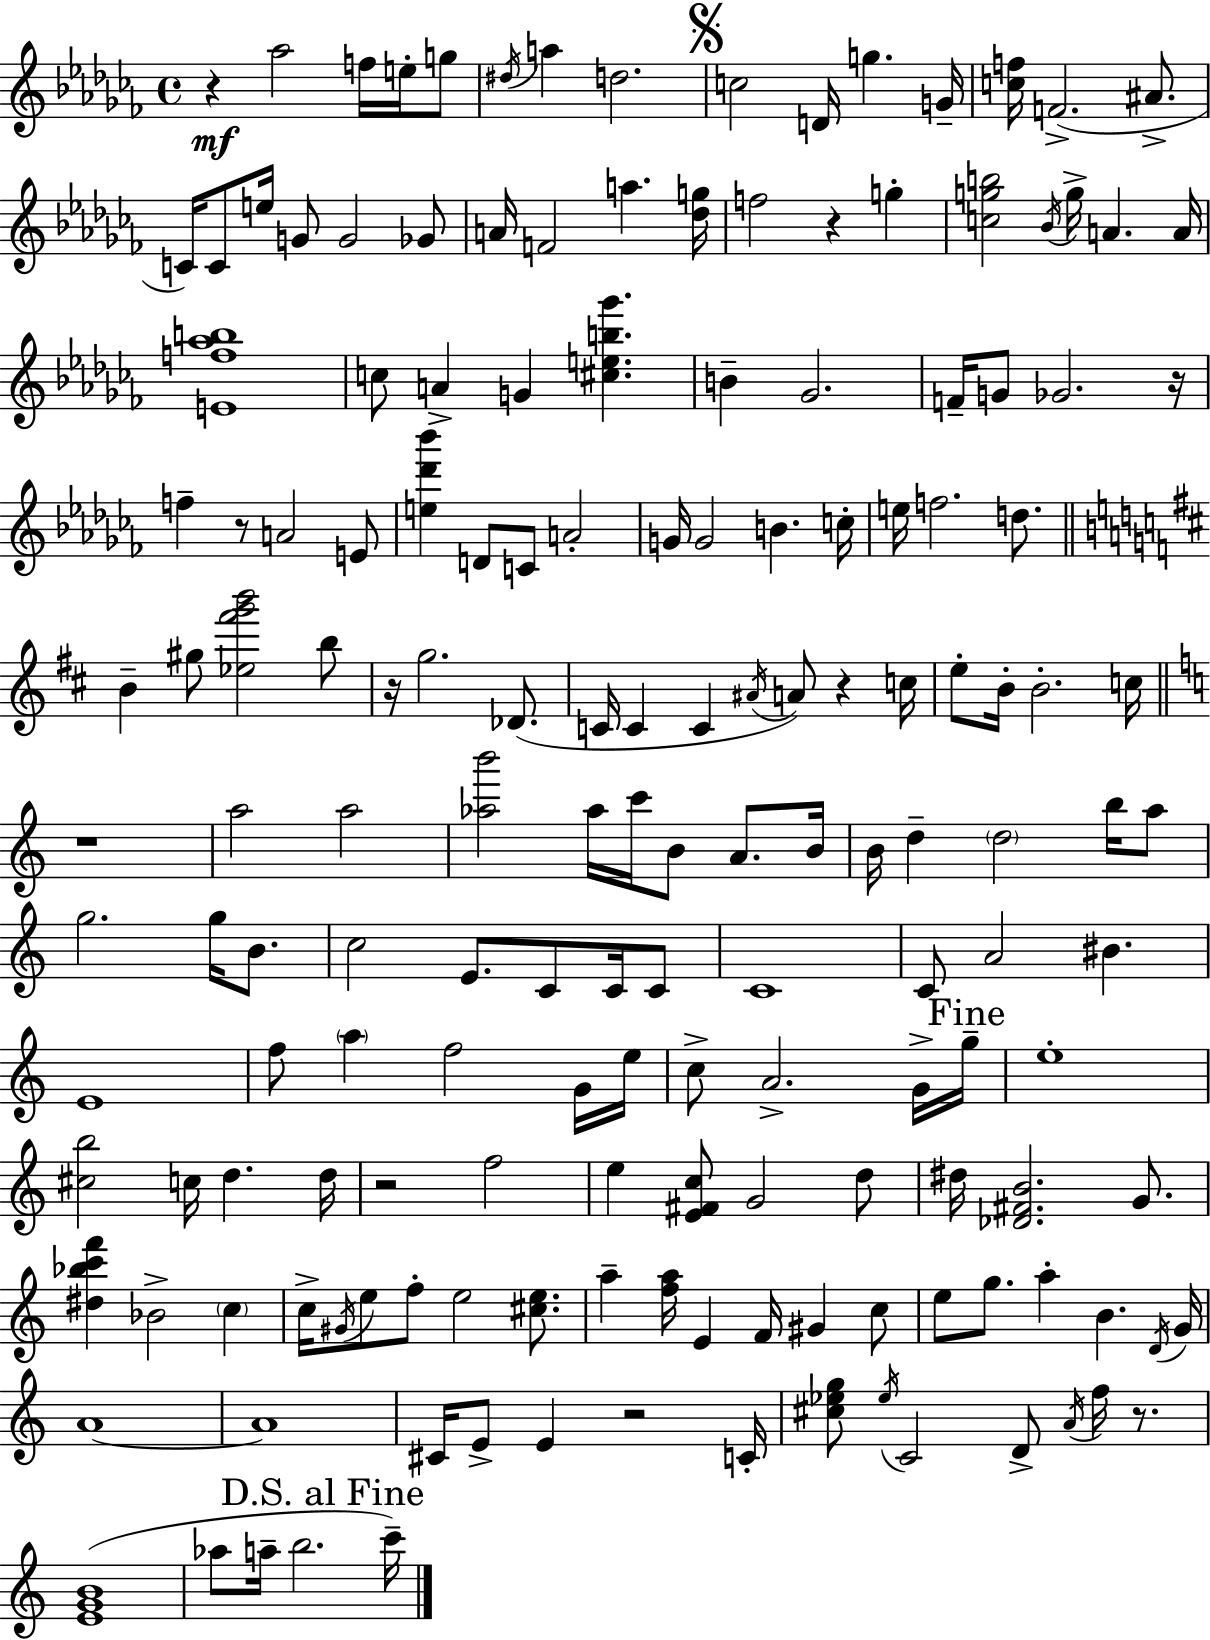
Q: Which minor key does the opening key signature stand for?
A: Ab minor